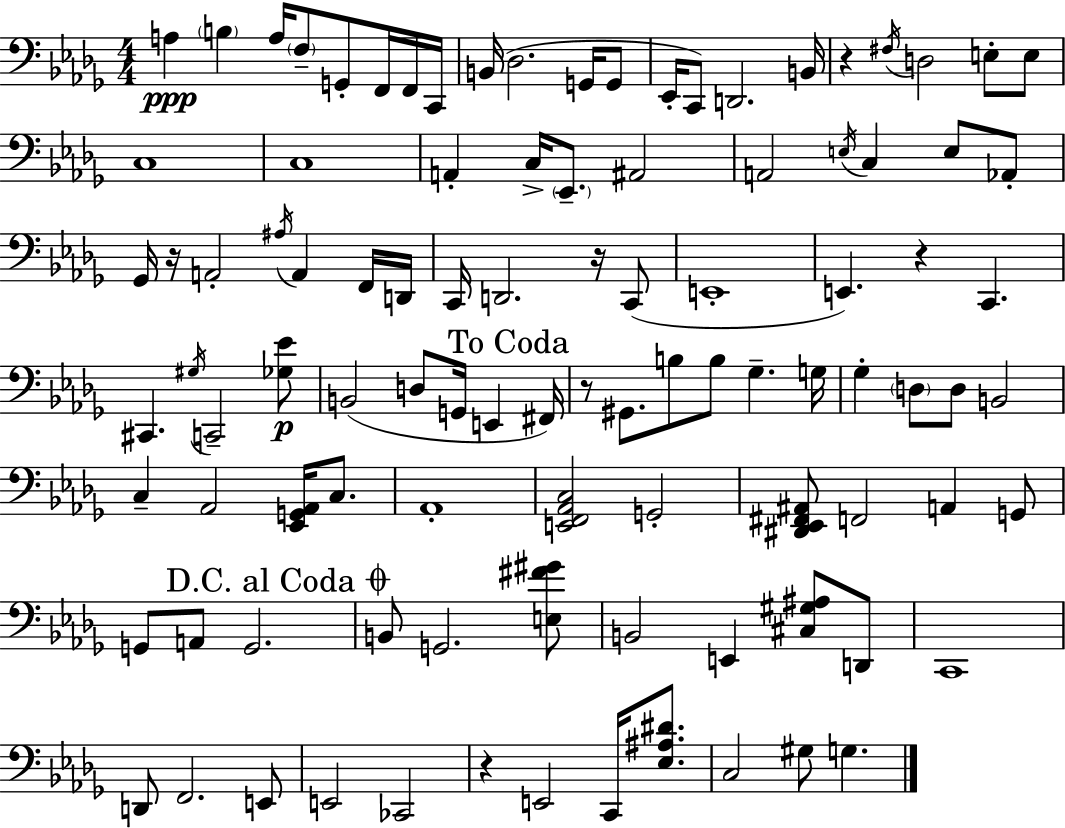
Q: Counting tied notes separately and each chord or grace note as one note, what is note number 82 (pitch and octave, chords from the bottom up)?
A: D2